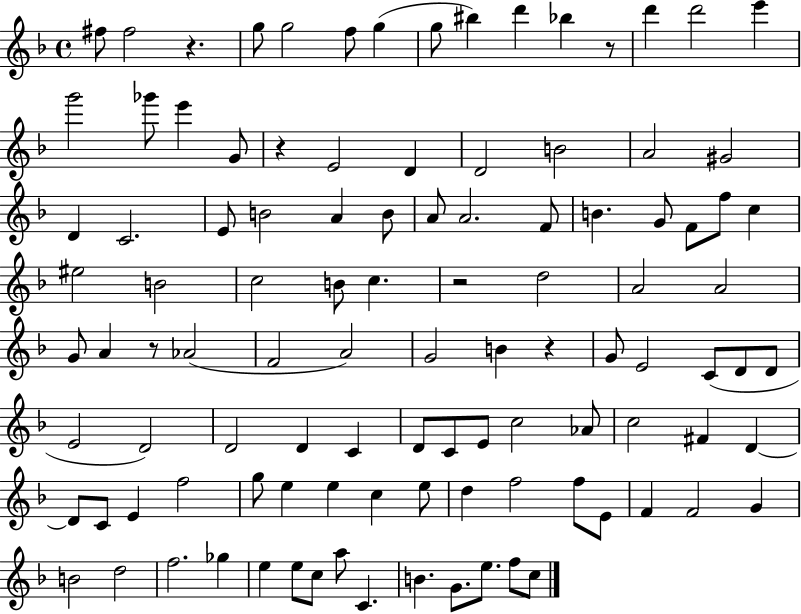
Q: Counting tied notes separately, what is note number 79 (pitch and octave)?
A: E5